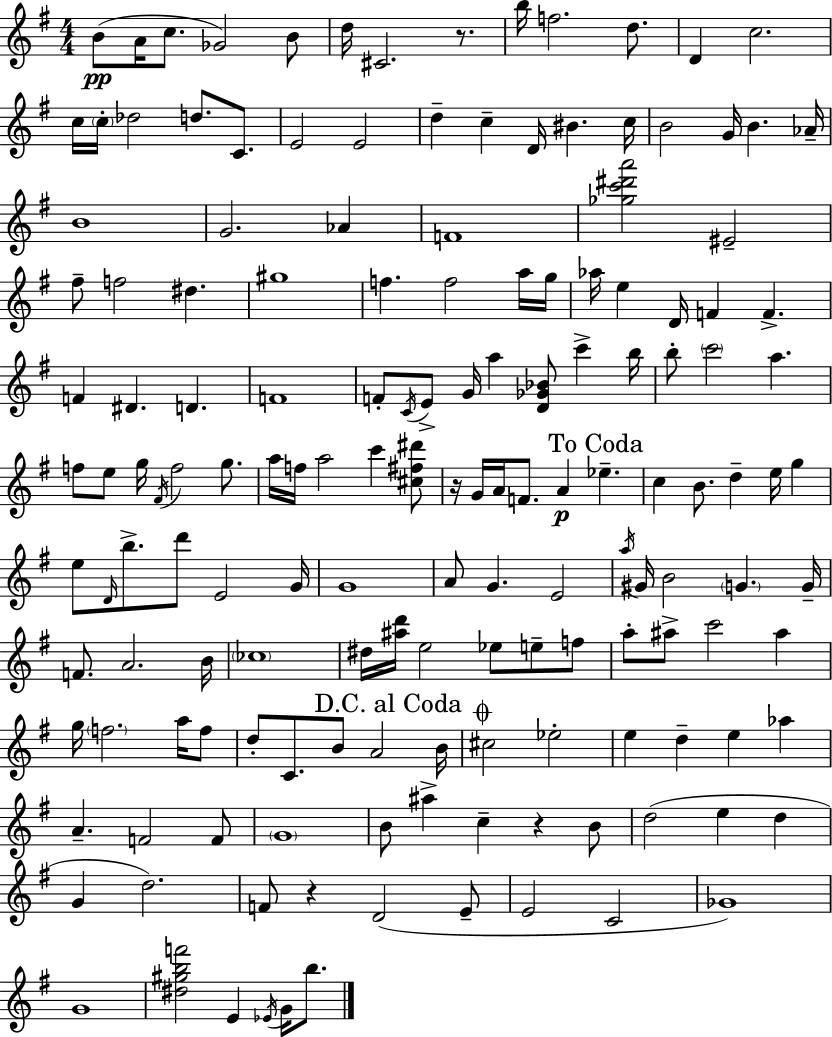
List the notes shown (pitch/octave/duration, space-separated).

B4/e A4/s C5/e. Gb4/h B4/e D5/s C#4/h. R/e. B5/s F5/h. D5/e. D4/q C5/h. C5/s C5/s Db5/h D5/e. C4/e. E4/h E4/h D5/q C5/q D4/s B#4/q. C5/s B4/h G4/s B4/q. Ab4/s B4/w G4/h. Ab4/q F4/w [Gb5,C6,D#6,A6]/h E#4/h F#5/e F5/h D#5/q. G#5/w F5/q. F5/h A5/s G5/s Ab5/s E5/q D4/s F4/q F4/q. F4/q D#4/q. D4/q. F4/w F4/e {C4/s} E4/e G4/s A5/q [D4,Gb4,Bb4]/e C6/q B5/s B5/e C6/h A5/q. F5/e E5/e G5/s {F#4/s} F5/h G5/e. A5/s F5/s A5/h C6/q [C#5,F#5,D#6]/e R/s G4/s A4/s F4/e. A4/q Eb5/q. C5/q B4/e. D5/q E5/s G5/q E5/e {D4/s} B5/e. D6/e E4/h G4/s G4/w A4/e G4/q. E4/h {A5/s} G#4/s B4/h G4/q. G4/s F4/e. A4/h. B4/s Cb5/w D#5/s [A#5,D6]/s E5/h Eb5/e E5/e F5/e A5/e A#5/e C6/h A#5/q G5/s F5/h. A5/s F5/e D5/e C4/e. B4/e A4/h B4/s C#5/h Eb5/h E5/q D5/q E5/q Ab5/q A4/q. F4/h F4/e G4/w B4/e A#5/q C5/q R/q B4/e D5/h E5/q D5/q G4/q D5/h. F4/e R/q D4/h E4/e E4/h C4/h Gb4/w G4/w [D#5,G#5,B5,F6]/h E4/q {Eb4/s} G4/s B5/e.